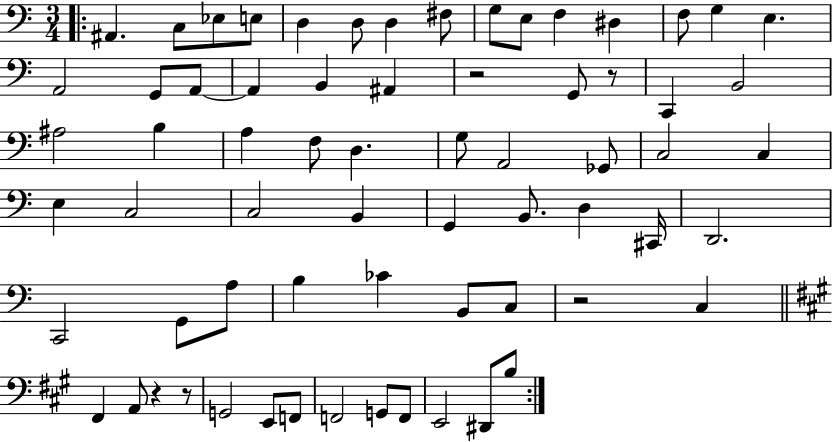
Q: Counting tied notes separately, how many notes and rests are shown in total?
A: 67